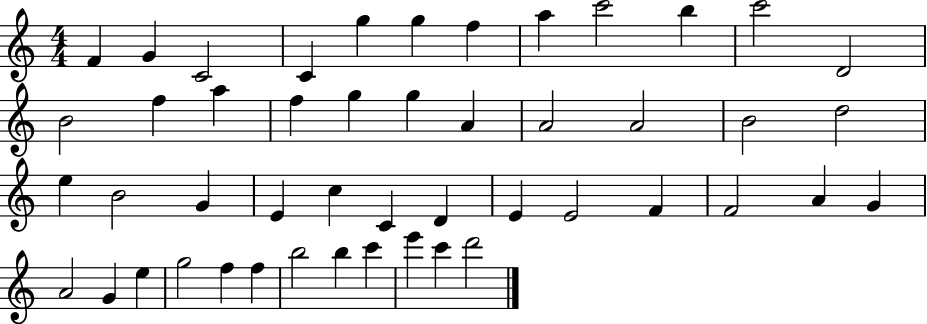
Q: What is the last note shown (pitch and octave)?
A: D6